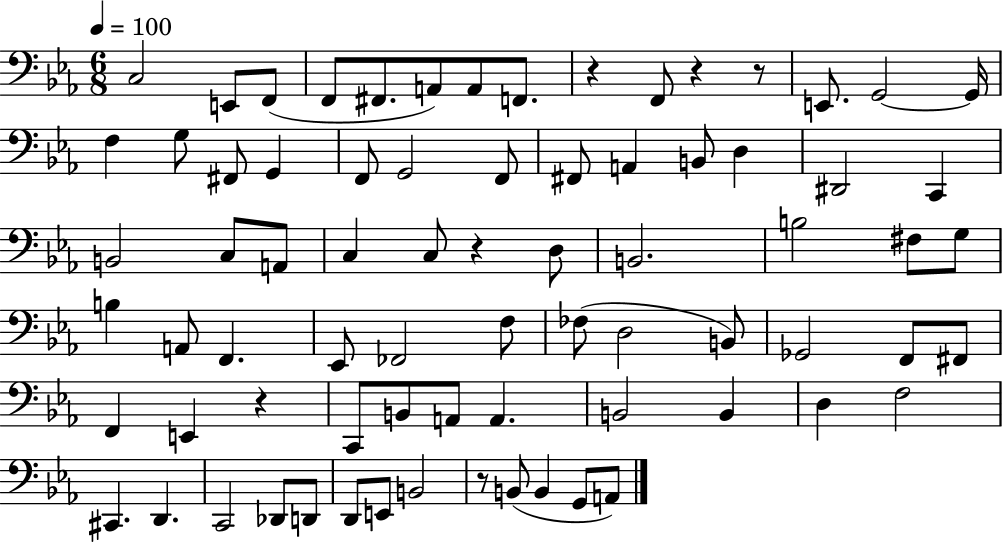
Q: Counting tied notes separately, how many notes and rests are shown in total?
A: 75